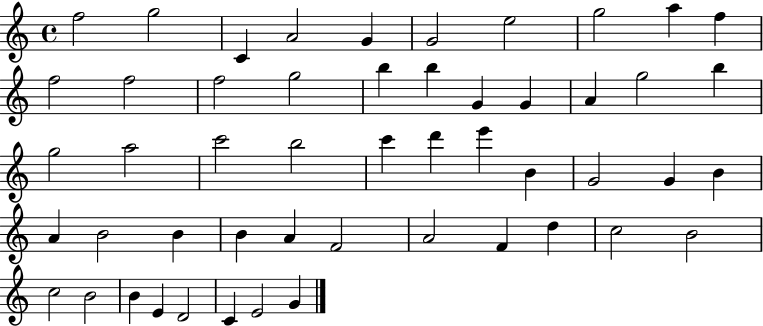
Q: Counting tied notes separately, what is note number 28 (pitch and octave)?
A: E6